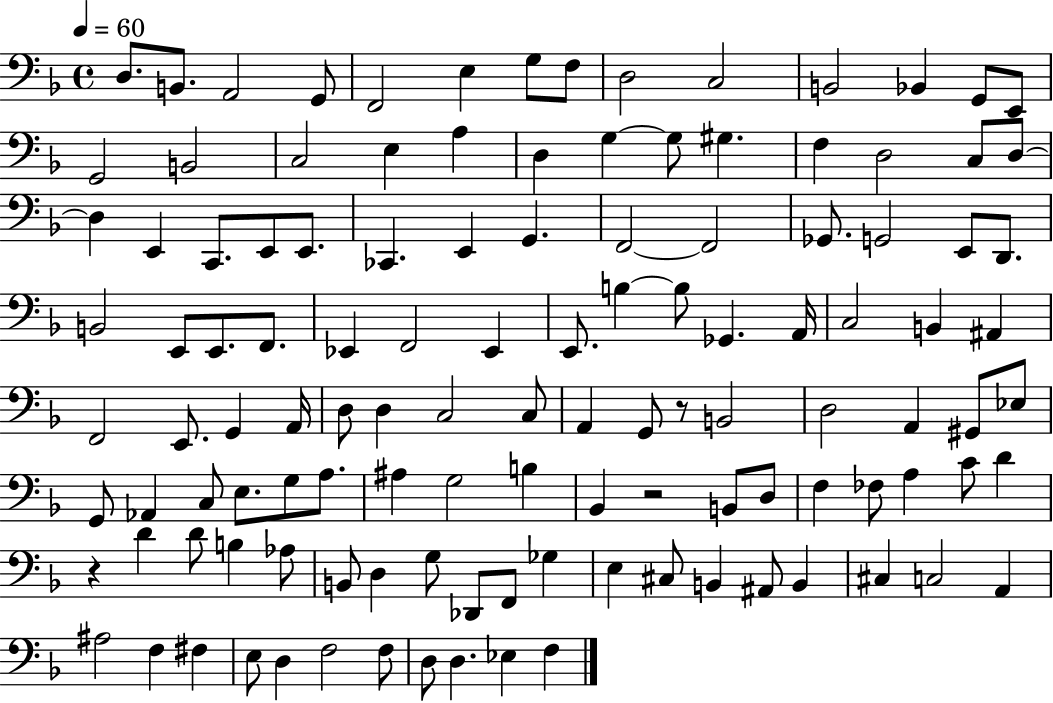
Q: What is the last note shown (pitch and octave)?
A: F3